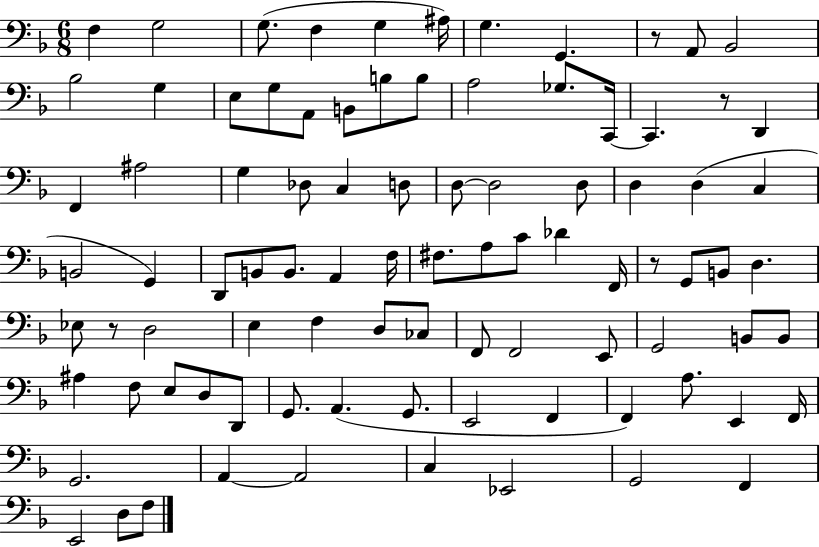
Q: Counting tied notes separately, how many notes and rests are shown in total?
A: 90